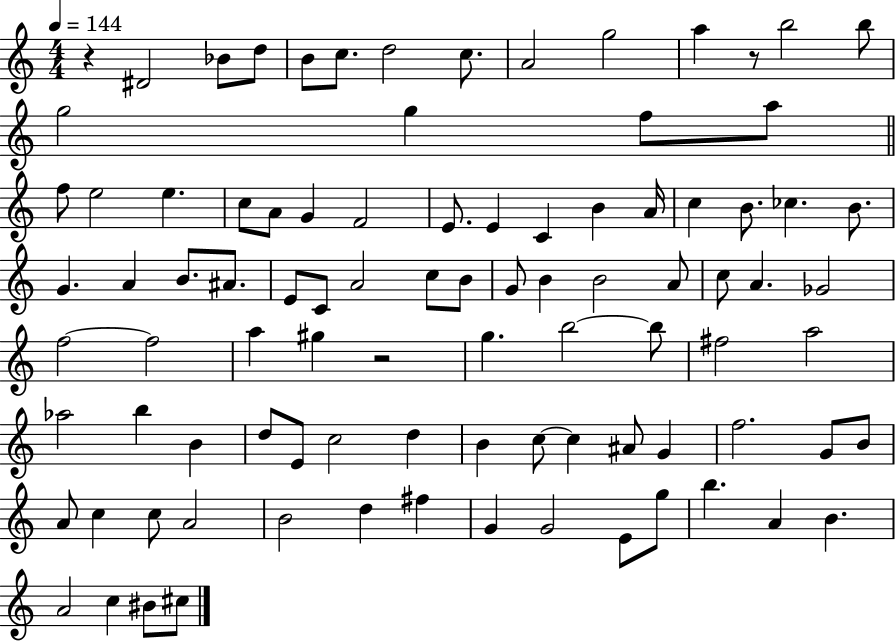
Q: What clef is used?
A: treble